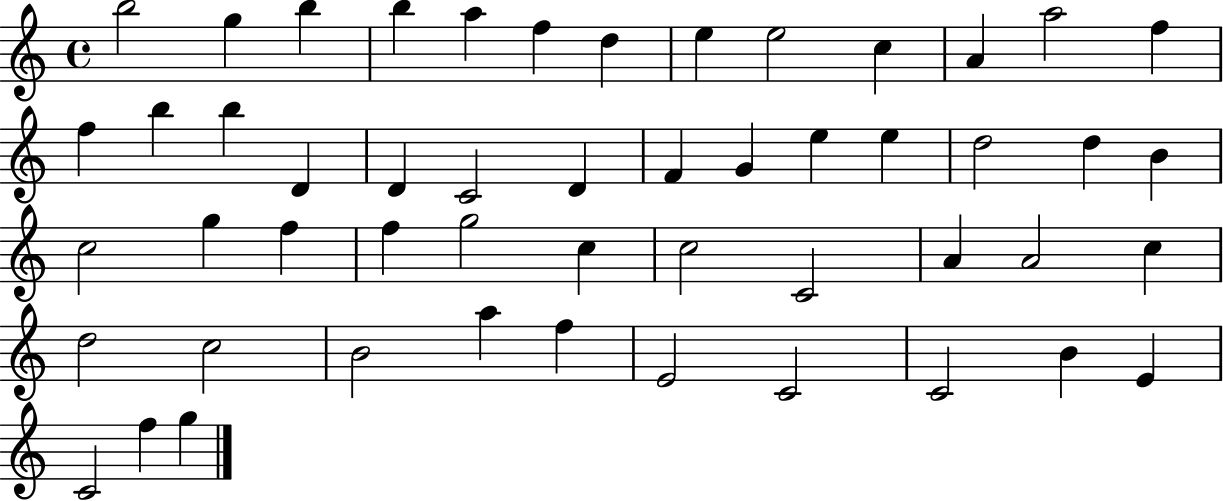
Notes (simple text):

B5/h G5/q B5/q B5/q A5/q F5/q D5/q E5/q E5/h C5/q A4/q A5/h F5/q F5/q B5/q B5/q D4/q D4/q C4/h D4/q F4/q G4/q E5/q E5/q D5/h D5/q B4/q C5/h G5/q F5/q F5/q G5/h C5/q C5/h C4/h A4/q A4/h C5/q D5/h C5/h B4/h A5/q F5/q E4/h C4/h C4/h B4/q E4/q C4/h F5/q G5/q